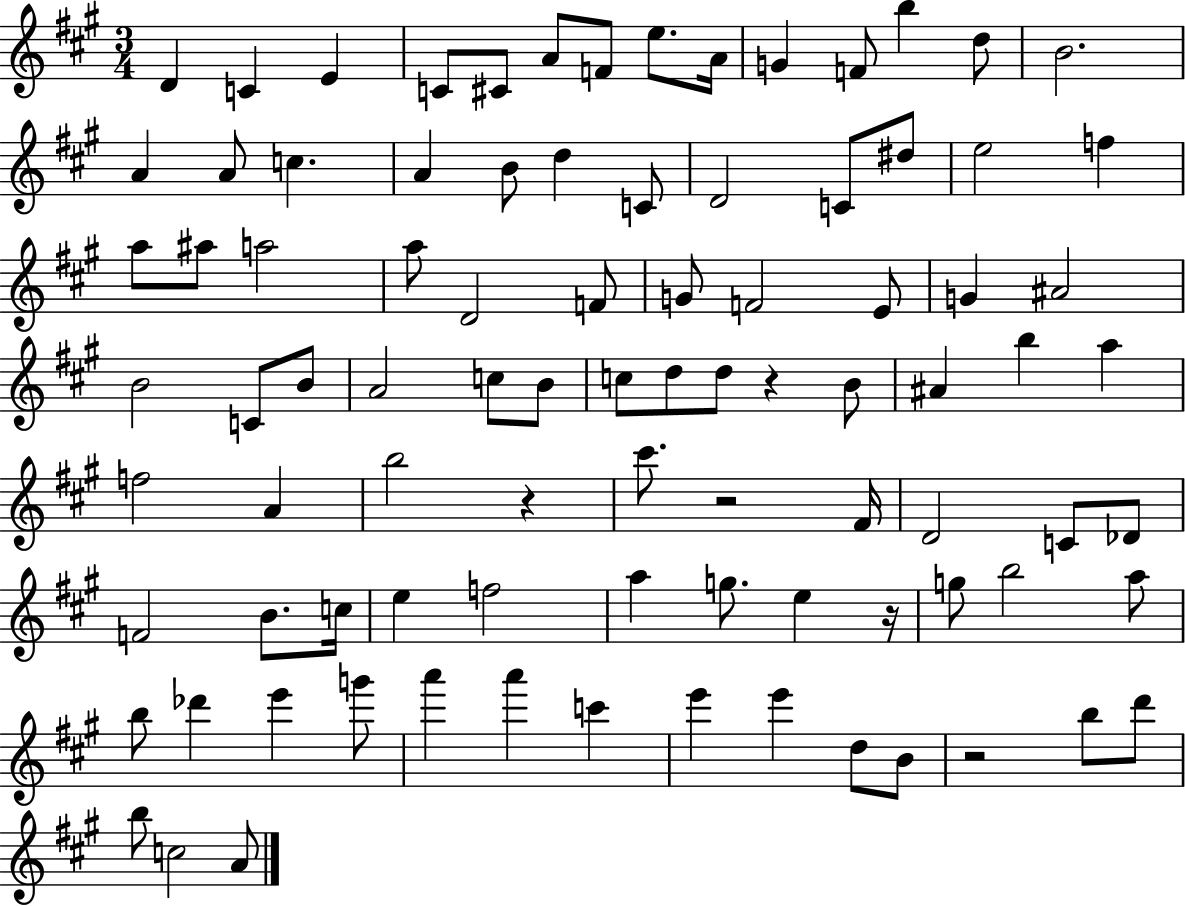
D4/q C4/q E4/q C4/e C#4/e A4/e F4/e E5/e. A4/s G4/q F4/e B5/q D5/e B4/h. A4/q A4/e C5/q. A4/q B4/e D5/q C4/e D4/h C4/e D#5/e E5/h F5/q A5/e A#5/e A5/h A5/e D4/h F4/e G4/e F4/h E4/e G4/q A#4/h B4/h C4/e B4/e A4/h C5/e B4/e C5/e D5/e D5/e R/q B4/e A#4/q B5/q A5/q F5/h A4/q B5/h R/q C#6/e. R/h F#4/s D4/h C4/e Db4/e F4/h B4/e. C5/s E5/q F5/h A5/q G5/e. E5/q R/s G5/e B5/h A5/e B5/e Db6/q E6/q G6/e A6/q A6/q C6/q E6/q E6/q D5/e B4/e R/h B5/e D6/e B5/e C5/h A4/e